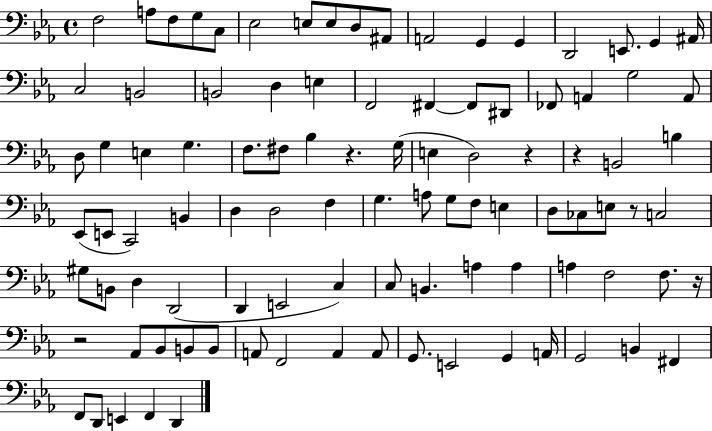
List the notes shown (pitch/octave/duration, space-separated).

F3/h A3/e F3/e G3/e C3/e Eb3/h E3/e E3/e D3/e A#2/e A2/h G2/q G2/q D2/h E2/e. G2/q A#2/s C3/h B2/h B2/h D3/q E3/q F2/h F#2/q F#2/e D#2/e Fb2/e A2/q G3/h A2/e D3/e G3/q E3/q G3/q. F3/e. F#3/e Bb3/q R/q. G3/s E3/q D3/h R/q R/q B2/h B3/q Eb2/e E2/e C2/h B2/q D3/q D3/h F3/q G3/q. A3/e G3/e F3/e E3/q D3/e Cb3/e E3/e R/e C3/h G#3/e B2/e D3/q D2/h D2/q E2/h C3/q C3/e B2/q. A3/q A3/q A3/q F3/h F3/e. R/s R/h Ab2/e Bb2/e B2/e B2/e A2/e F2/h A2/q A2/e G2/e. E2/h G2/q A2/s G2/h B2/q F#2/q F2/e D2/e E2/q F2/q D2/q